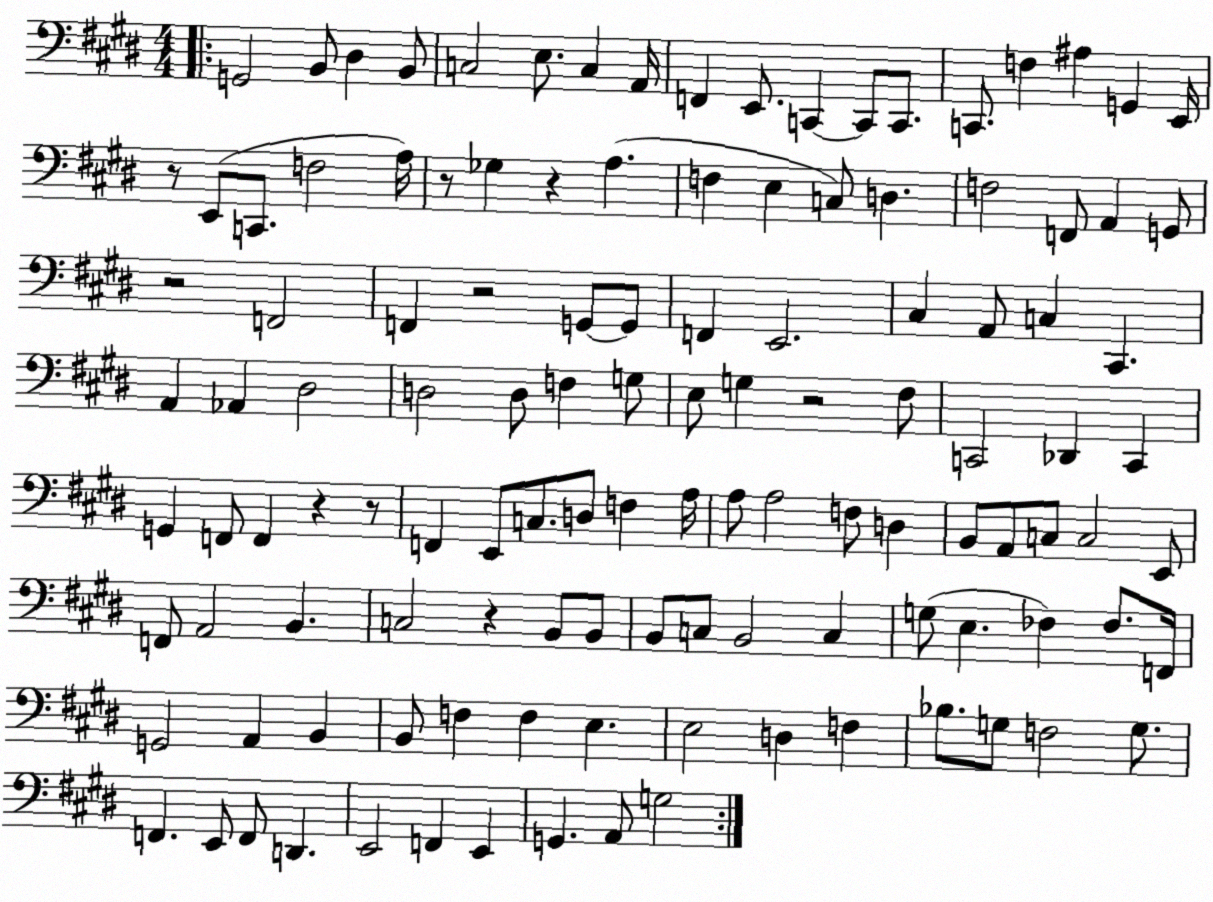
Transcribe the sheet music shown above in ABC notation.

X:1
T:
M:4/4
L:1/8
K:E clef=bass
|: =G,,4 B,, D,2 B,, | =C,4 E,3/2 =C,2 A,,/2 | =F,,2 E,,3/2 =C,,2- =C,, =C,,3/2 | =C,,3/2 =F,2 ^A,2 =G,,2 E,,/2 |
z (E,, =C,,3/2 =F,4 A,/2) | z _G,2 z2 (A,3 | =F,2 E,2 =C,) =D,3 | =F,4 =F,, A,,2 =G,, |
z4 =F,,4 | =F,,2 z4 =G,,- =G,, | =F,,2 E,,6 | C,2 A,, =C,2 ^C,,3 |
A,,2 _A,,2 D,4 | =D,4 =D, =F,2 =G, | E, =G,2 z4 F, | =C,,4 _D,,2 =C,,2 |
=G,,2 =F,, =F,,2 z2 z | =F,,2 E,, =C,3/2 =D, =F,2 A,/2 | A, A,4 =F, =D,2 | B,, A,, =C, =C,4 E,, |
=F,, A,,4 B,,3 | =C,4 z2 B,, B,, | B,, =C, B,,4 =C,2 | (=G, E,3 _F,2) _F,3/2 =F,,/2 |
=G,,4 A,,2 B,,2 | B,, =F,2 =F,2 E,3 | E,4 =D,2 =F,2 | _B,3/2 =G, =F,4 =G,3/2 |
=F,,3 E,, =F,, =D,,3 | E,,4 =F,,2 E,,2 | =G,,3 A,, =G,4 :|